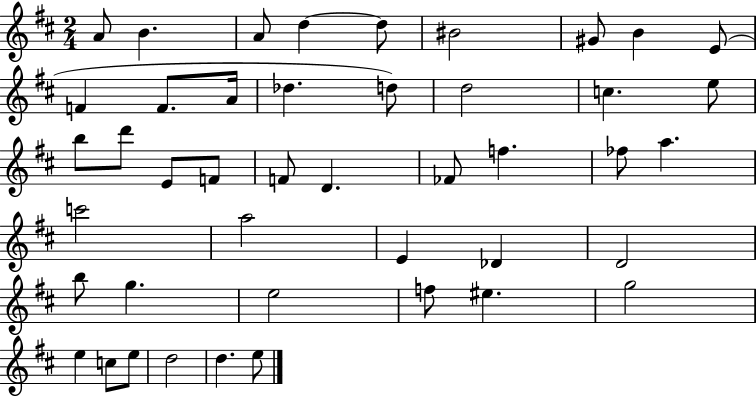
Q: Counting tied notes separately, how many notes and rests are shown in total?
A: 44